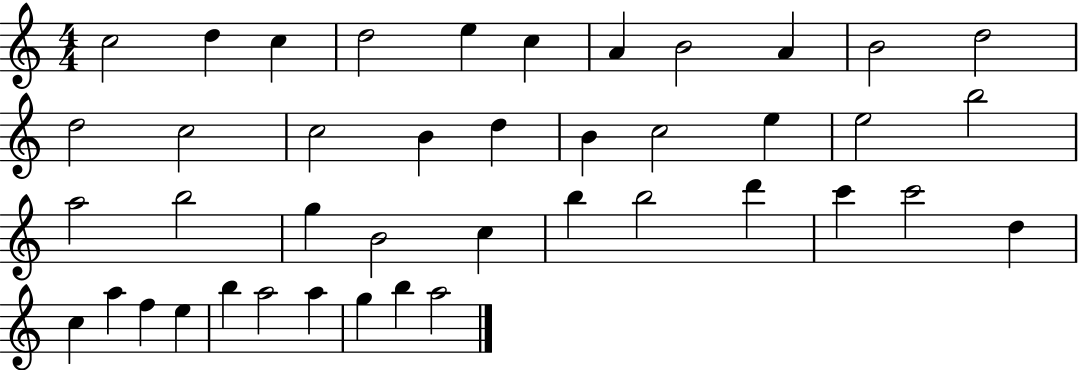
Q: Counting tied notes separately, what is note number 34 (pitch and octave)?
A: A5